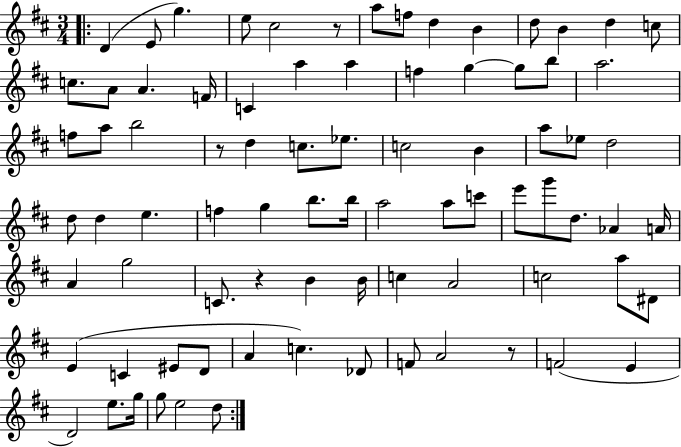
D4/q E4/e G5/q. E5/e C#5/h R/e A5/e F5/e D5/q B4/q D5/e B4/q D5/q C5/e C5/e. A4/e A4/q. F4/s C4/q A5/q A5/q F5/q G5/q G5/e B5/e A5/h. F5/e A5/e B5/h R/e D5/q C5/e. Eb5/e. C5/h B4/q A5/e Eb5/e D5/h D5/e D5/q E5/q. F5/q G5/q B5/e. B5/s A5/h A5/e C6/e E6/e G6/e D5/e. Ab4/q A4/s A4/q G5/h C4/e. R/q B4/q B4/s C5/q A4/h C5/h A5/e D#4/e E4/q C4/q E#4/e D4/e A4/q C5/q. Db4/e F4/e A4/h R/e F4/h E4/q D4/h E5/e. G5/s G5/e E5/h D5/e